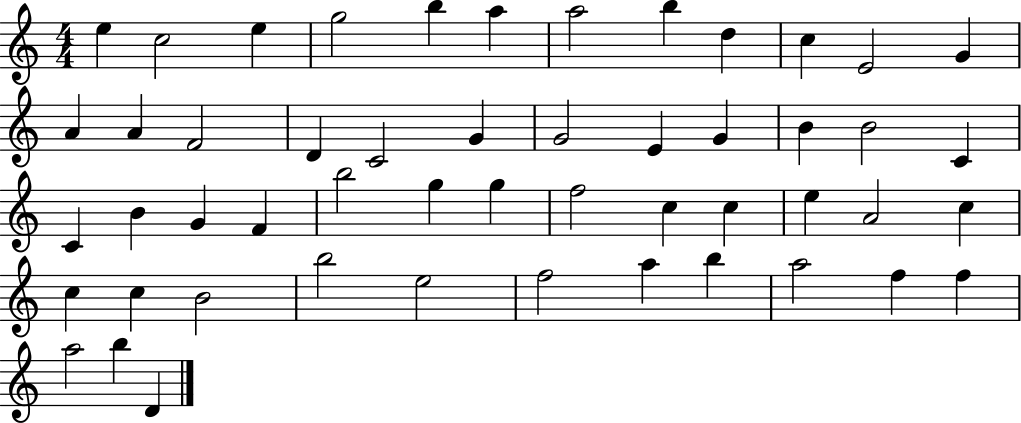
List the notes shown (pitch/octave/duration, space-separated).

E5/q C5/h E5/q G5/h B5/q A5/q A5/h B5/q D5/q C5/q E4/h G4/q A4/q A4/q F4/h D4/q C4/h G4/q G4/h E4/q G4/q B4/q B4/h C4/q C4/q B4/q G4/q F4/q B5/h G5/q G5/q F5/h C5/q C5/q E5/q A4/h C5/q C5/q C5/q B4/h B5/h E5/h F5/h A5/q B5/q A5/h F5/q F5/q A5/h B5/q D4/q